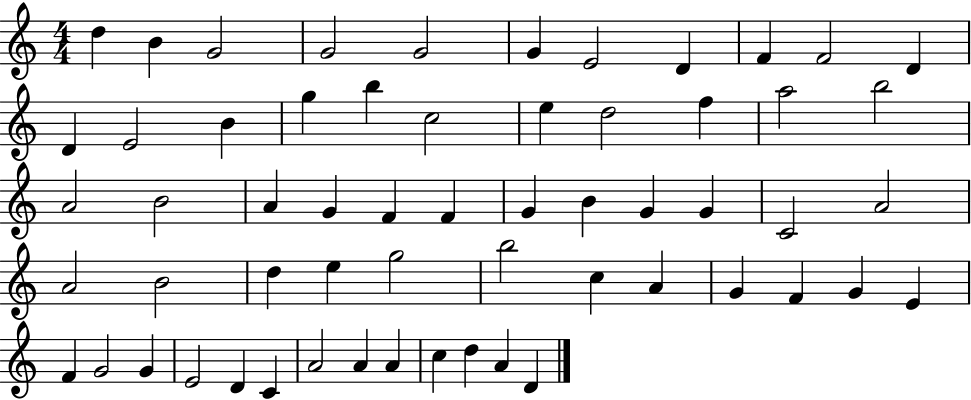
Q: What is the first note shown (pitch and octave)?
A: D5